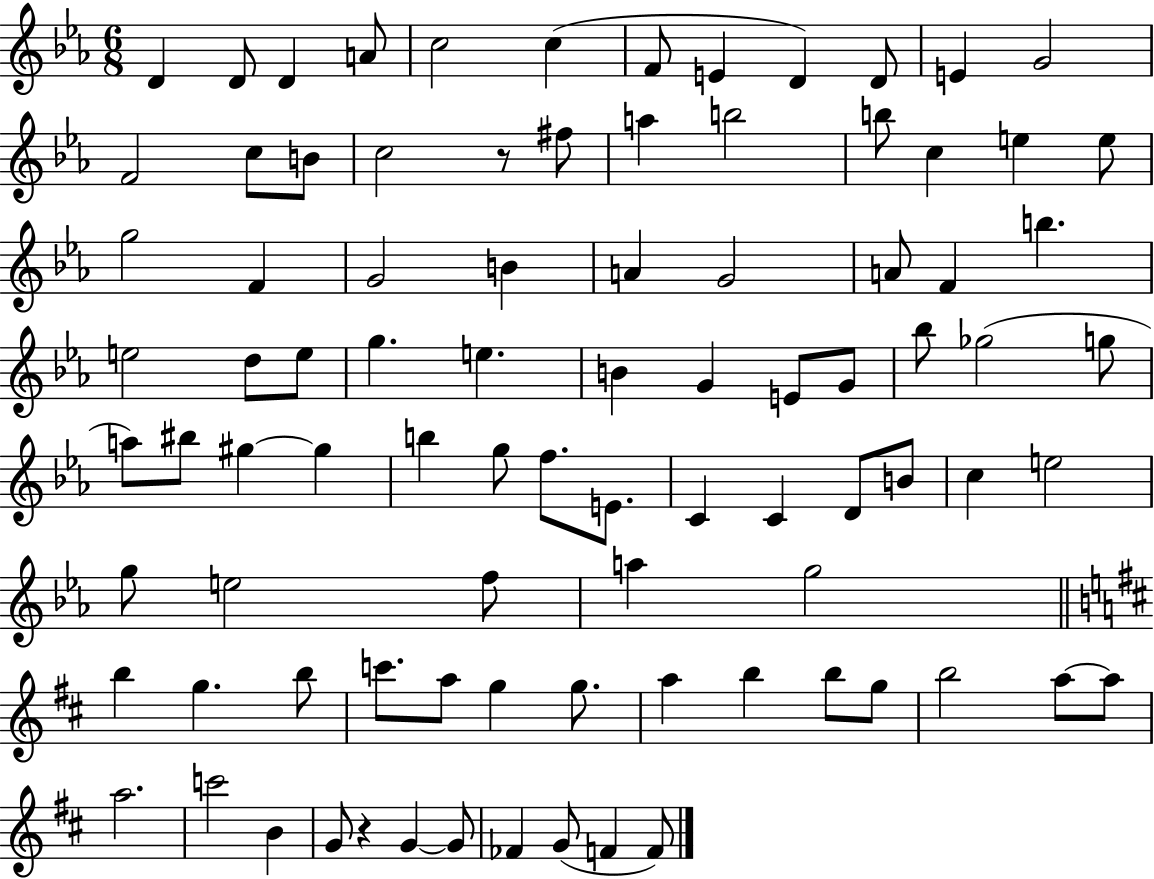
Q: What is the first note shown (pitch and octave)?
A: D4